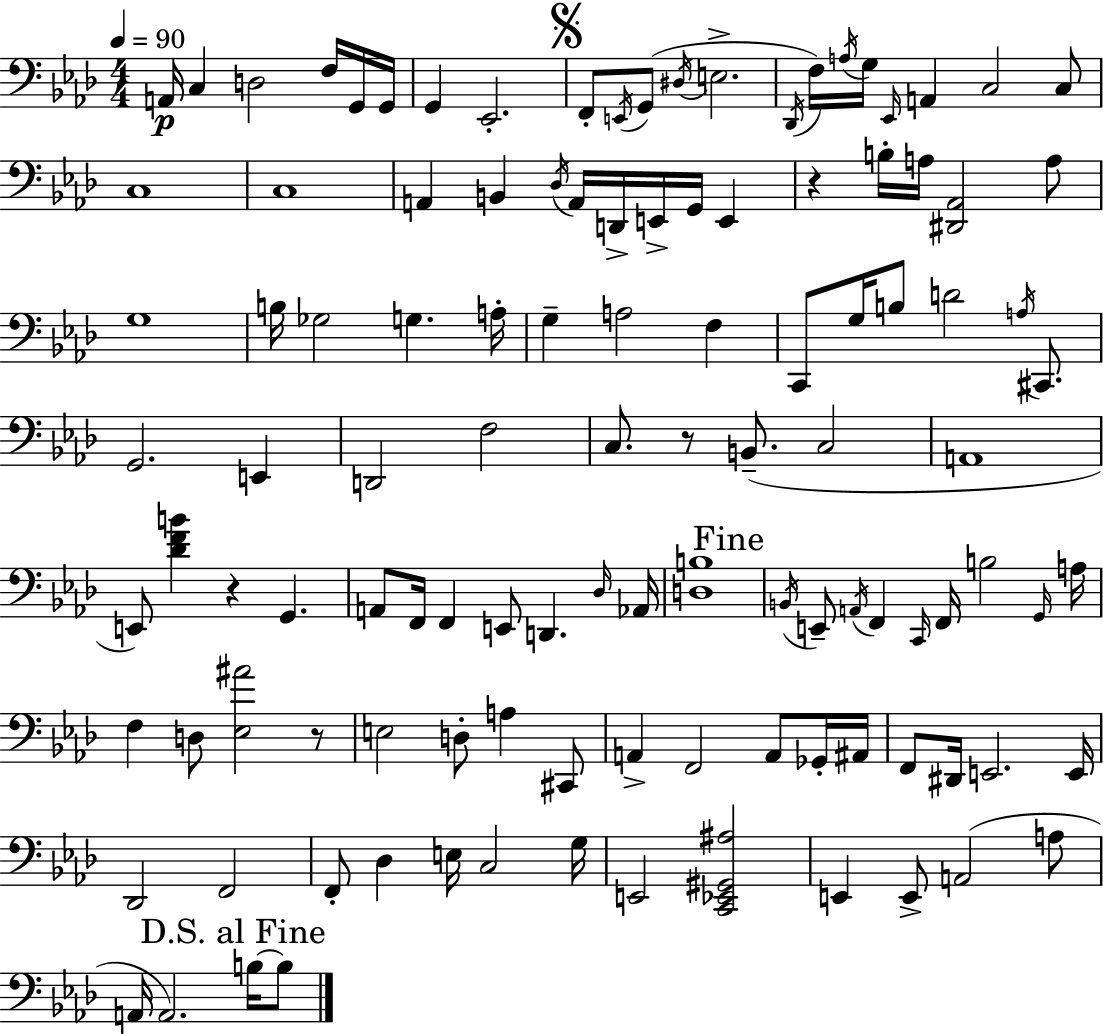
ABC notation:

X:1
T:
M:4/4
L:1/8
Q:1/4=90
K:Fm clef=bass
!p!=A,,/2 C,2 =D,4 F,/2 G,,/2 G,,/2 | G,,2 .E,,6 !segno!| .F,, {/=E,,/2} (G,, {/^D,/2} !accent!=E,6 | {/D,,/2} F,/2) {/=A,/2} G,/2 {E,,/2} =A,,2 C,4 C, |
C,8 | C,8 | =A,,2 =B,,2 {/D,/2} =A,,/2 !accent!=D,,/2 !accent!=E,,/2 G,,/2 =E,,2 | z2 .=B,/2 =A,/2 [^D,,_A,,]4 =A, |
G,8 | =B,/2 _G,4 =G,3 .=A,/2 | !tenuto!G,2 =A,4 F,2 | C,, G,/2 =B, =D4 {/=A,/2} ^C,,3/2 |
G,,6 =E,,2 | =D,,4 F,4 | C,3/2 z (!tenuto!=B,,3/2 C,4 | =A,,8 |
=E,,) [DF=B]2 z2 G,,3 | =A,, F,,/2 F,,2 =E,, =D,,3 {_D,/2} _A,,/2 | [=D,=B,]8 "^Fine"| {/=B,,/2} !tenuto!=E,, {/=A,,/2} F,,2 {C,,/2} F,,/2 =B,4 {G,,/2} =A,/2 |
F,2 =D, [E,^A]4 z | =E,4 .=D, =A,2 ^C,, | !accent!=A,,2 F,,4 =A,, ._G,,/2 ^A,,/2 | F,, ^D,,/2 =E,,6 =E,,/2 |
D,,4 F,,4 | .F,, D,2 =E,/2 C,4 G,/2 | =E,,4 [C,,_E,,^G,,^A,]4 | =E,,2 !accent!=E,, (=A,,4 =A, |
=A,,/2 =A,,6) =B,/2- =B, "^D.S. al Fine"|]